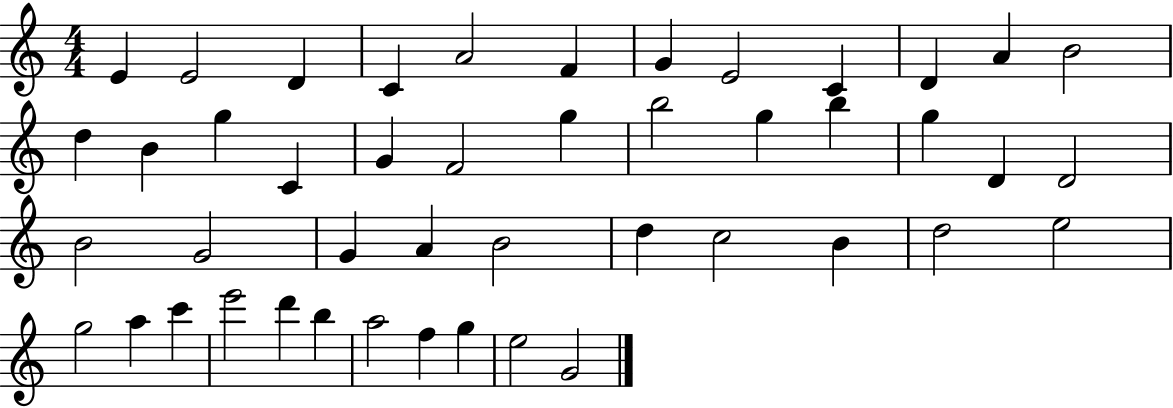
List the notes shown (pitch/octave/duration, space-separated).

E4/q E4/h D4/q C4/q A4/h F4/q G4/q E4/h C4/q D4/q A4/q B4/h D5/q B4/q G5/q C4/q G4/q F4/h G5/q B5/h G5/q B5/q G5/q D4/q D4/h B4/h G4/h G4/q A4/q B4/h D5/q C5/h B4/q D5/h E5/h G5/h A5/q C6/q E6/h D6/q B5/q A5/h F5/q G5/q E5/h G4/h